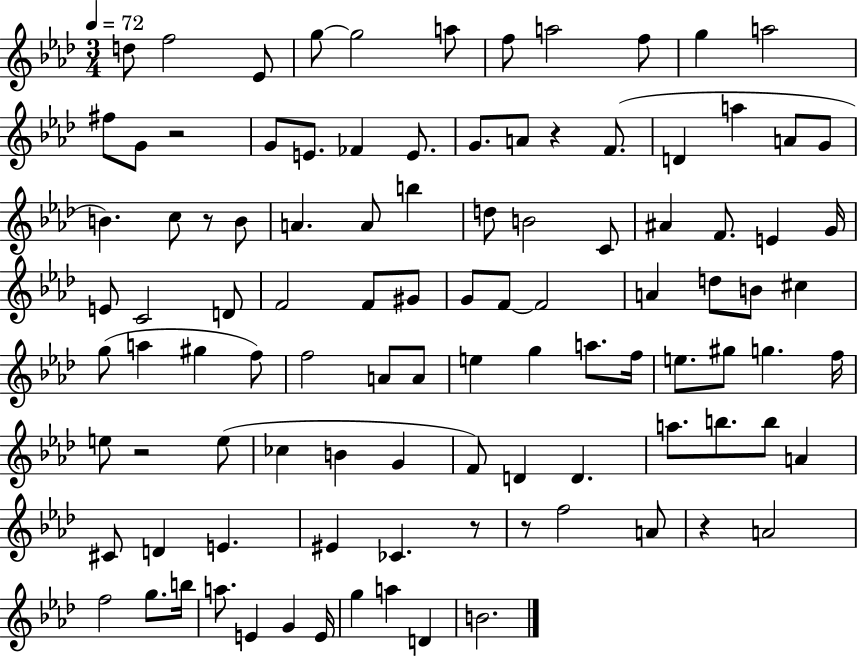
{
  \clef treble
  \numericTimeSignature
  \time 3/4
  \key aes \major
  \tempo 4 = 72
  d''8 f''2 ees'8 | g''8~ g''2 a''8 | f''8 a''2 f''8 | g''4 a''2 | \break fis''8 g'8 r2 | g'8 e'8. fes'4 e'8. | g'8. a'8 r4 f'8.( | d'4 a''4 a'8 g'8 | \break b'4.) c''8 r8 b'8 | a'4. a'8 b''4 | d''8 b'2 c'8 | ais'4 f'8. e'4 g'16 | \break e'8 c'2 d'8 | f'2 f'8 gis'8 | g'8 f'8~ f'2 | a'4 d''8 b'8 cis''4 | \break g''8( a''4 gis''4 f''8) | f''2 a'8 a'8 | e''4 g''4 a''8. f''16 | e''8. gis''8 g''4. f''16 | \break e''8 r2 e''8( | ces''4 b'4 g'4 | f'8) d'4 d'4. | a''8. b''8. b''8 a'4 | \break cis'8 d'4 e'4. | eis'4 ces'4. r8 | r8 f''2 a'8 | r4 a'2 | \break f''2 g''8. b''16 | a''8. e'4 g'4 e'16 | g''4 a''4 d'4 | b'2. | \break \bar "|."
}